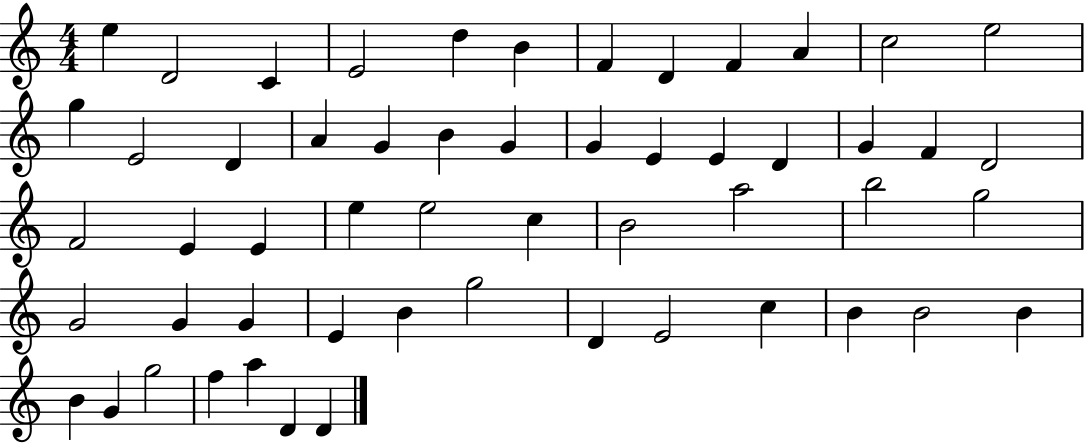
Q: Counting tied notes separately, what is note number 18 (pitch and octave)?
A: B4